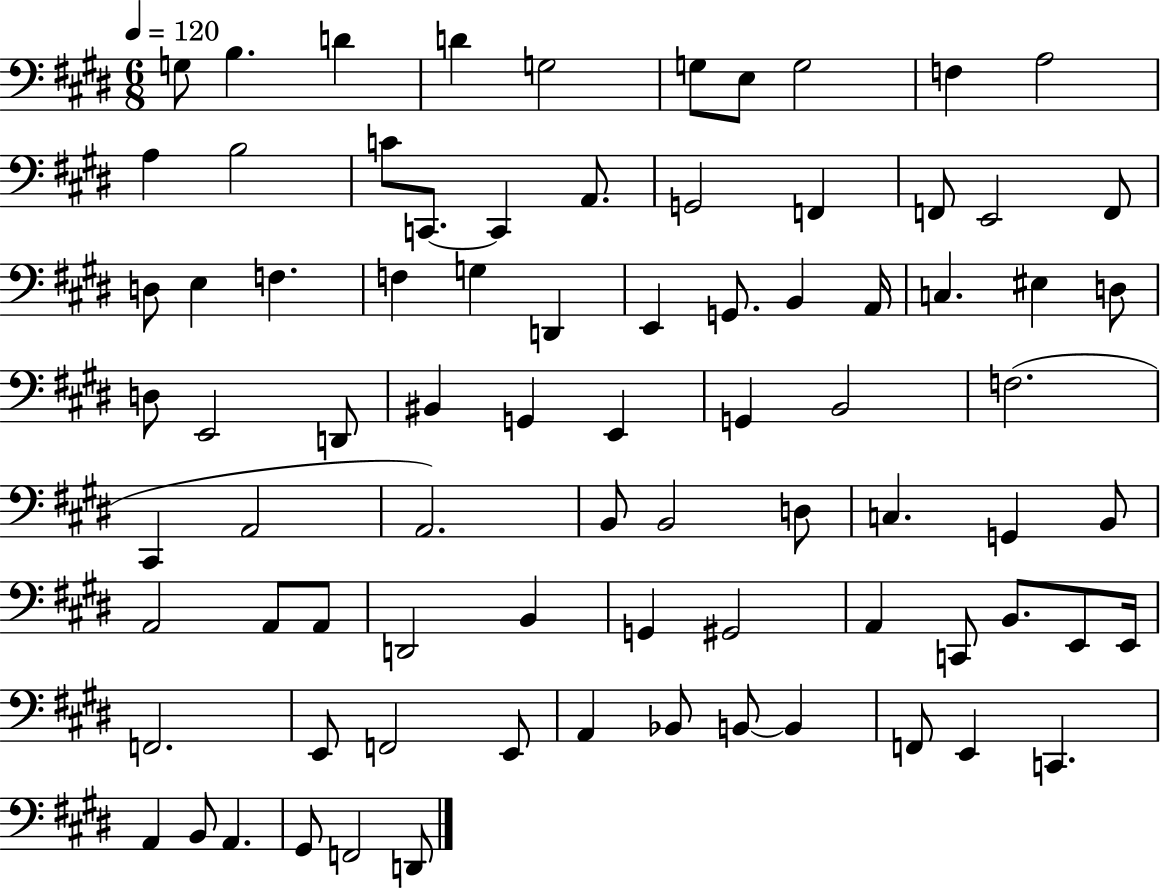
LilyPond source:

{
  \clef bass
  \numericTimeSignature
  \time 6/8
  \key e \major
  \tempo 4 = 120
  g8 b4. d'4 | d'4 g2 | g8 e8 g2 | f4 a2 | \break a4 b2 | c'8 c,8.~ c,4 a,8. | g,2 f,4 | f,8 e,2 f,8 | \break d8 e4 f4. | f4 g4 d,4 | e,4 g,8. b,4 a,16 | c4. eis4 d8 | \break d8 e,2 d,8 | bis,4 g,4 e,4 | g,4 b,2 | f2.( | \break cis,4 a,2 | a,2.) | b,8 b,2 d8 | c4. g,4 b,8 | \break a,2 a,8 a,8 | d,2 b,4 | g,4 gis,2 | a,4 c,8 b,8. e,8 e,16 | \break f,2. | e,8 f,2 e,8 | a,4 bes,8 b,8~ b,4 | f,8 e,4 c,4. | \break a,4 b,8 a,4. | gis,8 f,2 d,8 | \bar "|."
}